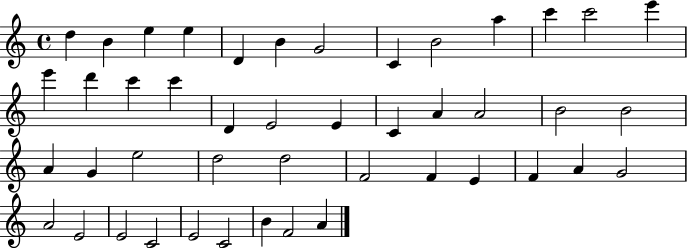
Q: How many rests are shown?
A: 0